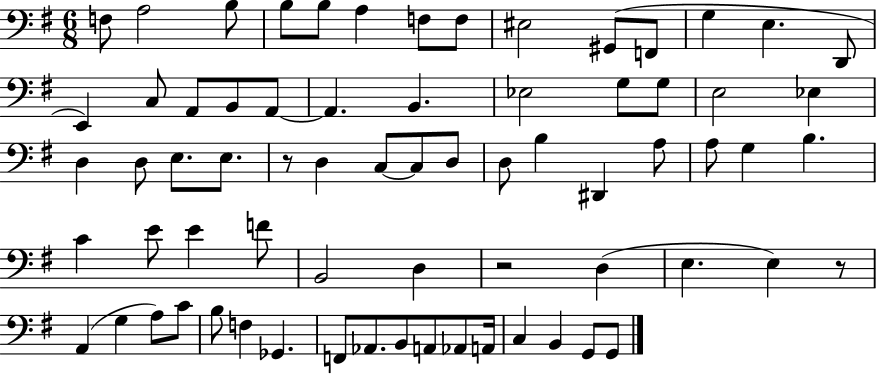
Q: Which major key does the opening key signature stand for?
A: G major